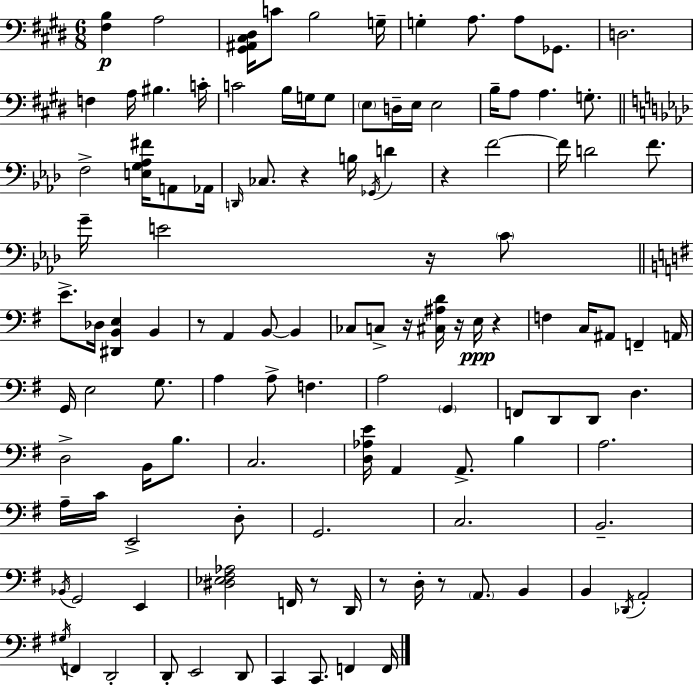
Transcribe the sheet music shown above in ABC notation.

X:1
T:
M:6/8
L:1/8
K:E clef=bass
!p![F,B,]2 A,4 | [G,,^A,,C,D,]/2 =C B,4 !tenuto!=G,/2 | .=G,2 A,3/2 A, _G,,3/2 | =D,6 |
=F,2 A,/2 ^B,3 .=C/2 | =C4 B,/2 =G,/2 =G, | E, !tenuto!=D,/2 E,/2 E,4 | !tenuto!B,/2 A, A,3 .=G,3/2 ||
K:Ab clef=bass
!accent!F,4 [=E,G,A,^F]/2 =A,, _A,,/2 | {=D,,/2} _C,3/2 z2 =B,/2 {/_G,,/2} =D2 | z2 F4- | F/2 =D4 F3/2 |
!tenuto!G/2 =E4 z/2 C ||
K:G clef=bass
!accent!E3/2 _D,/2 [^D,,B,,E,]2 B,,2 | z A,,2 B,,- B,,2 | _C, !accent!=C, z/2 [^C,^A,D]/2 z/2 !ppp!E,/2 z2 | =F,2 C,/2 ^A,, !tenuto!=F,,2 =A,,/2 |
G,,/2 E,4 G,3/2 | A,2 !accent!A, =F,3 | A,4 G,,2 | =F,, D,, D,, D,3 |
!accent!D,4 B,,/2 B,3/2 | C,6 | [D,_A,E]/2 =A,,2 !accent!=A,,3/2 B,2 | A,6 |
!tenuto!A,/2 C/2 !accent!E,,4 .D, | G,,6 | C,6 | !tenuto!B,,6 |
{/_B,,/2} G,,4 E,,2 | [^D,_E,F,_A,]4 =F,,/2 z =D,,/2 | z .D,/2 z A,,3/2 B,,2 | B,,2 {/_D,,/2} .A,,4 |
{/^G,/2} =F,,2 .D,,4 | .D,, E,,4 D,, | C,,2 C,,3/2 =F,,2 =F,,/2 |]